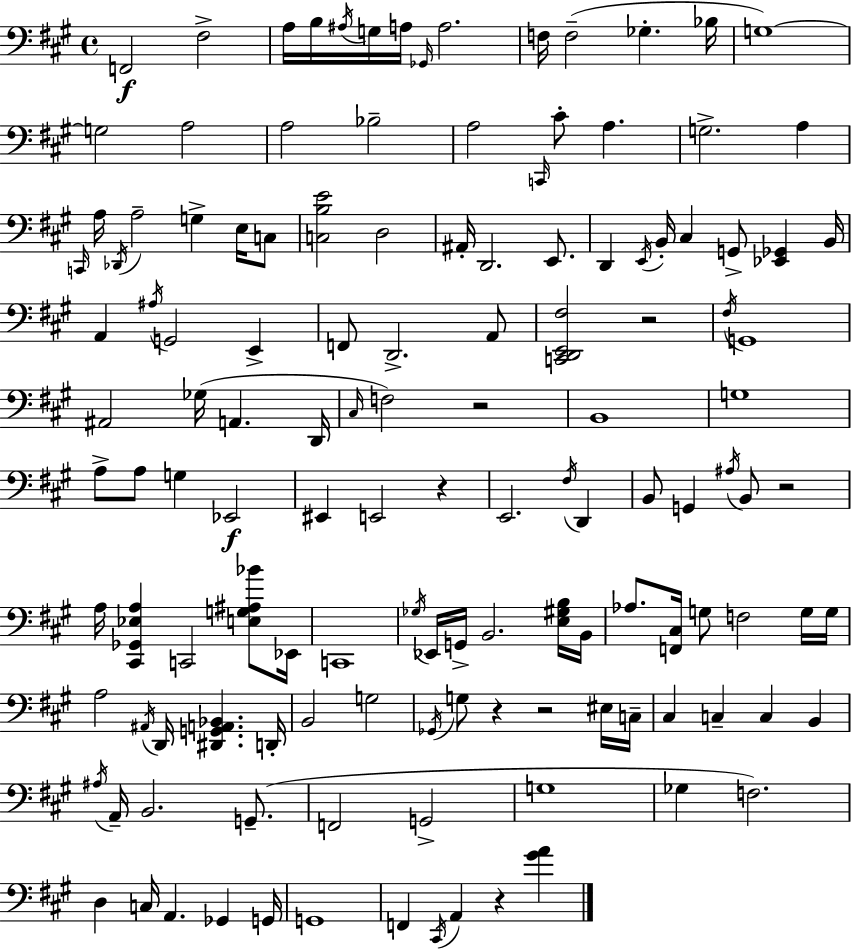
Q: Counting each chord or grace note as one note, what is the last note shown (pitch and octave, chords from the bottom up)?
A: [G#4,A4]